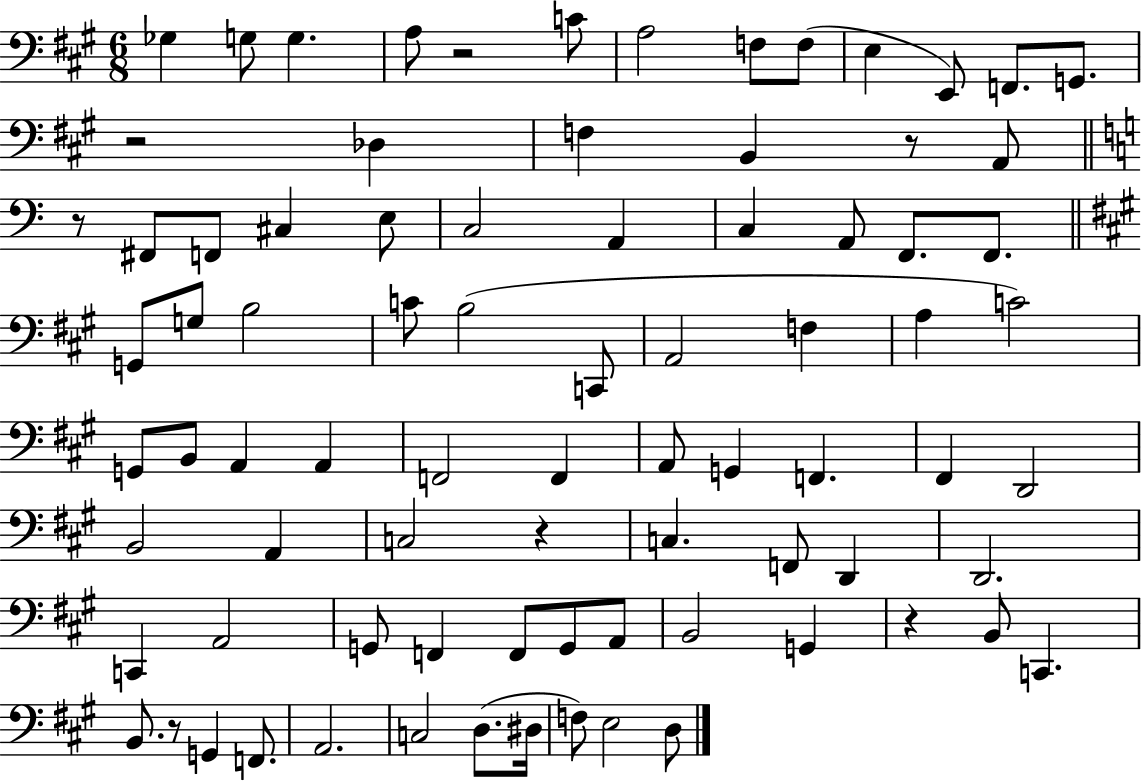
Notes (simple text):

Gb3/q G3/e G3/q. A3/e R/h C4/e A3/h F3/e F3/e E3/q E2/e F2/e. G2/e. R/h Db3/q F3/q B2/q R/e A2/e R/e F#2/e F2/e C#3/q E3/e C3/h A2/q C3/q A2/e F2/e. F2/e. G2/e G3/e B3/h C4/e B3/h C2/e A2/h F3/q A3/q C4/h G2/e B2/e A2/q A2/q F2/h F2/q A2/e G2/q F2/q. F#2/q D2/h B2/h A2/q C3/h R/q C3/q. F2/e D2/q D2/h. C2/q A2/h G2/e F2/q F2/e G2/e A2/e B2/h G2/q R/q B2/e C2/q. B2/e. R/e G2/q F2/e. A2/h. C3/h D3/e. D#3/s F3/e E3/h D3/e